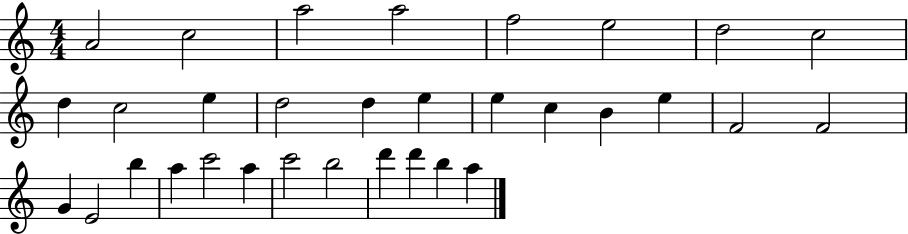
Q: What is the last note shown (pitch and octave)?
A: A5